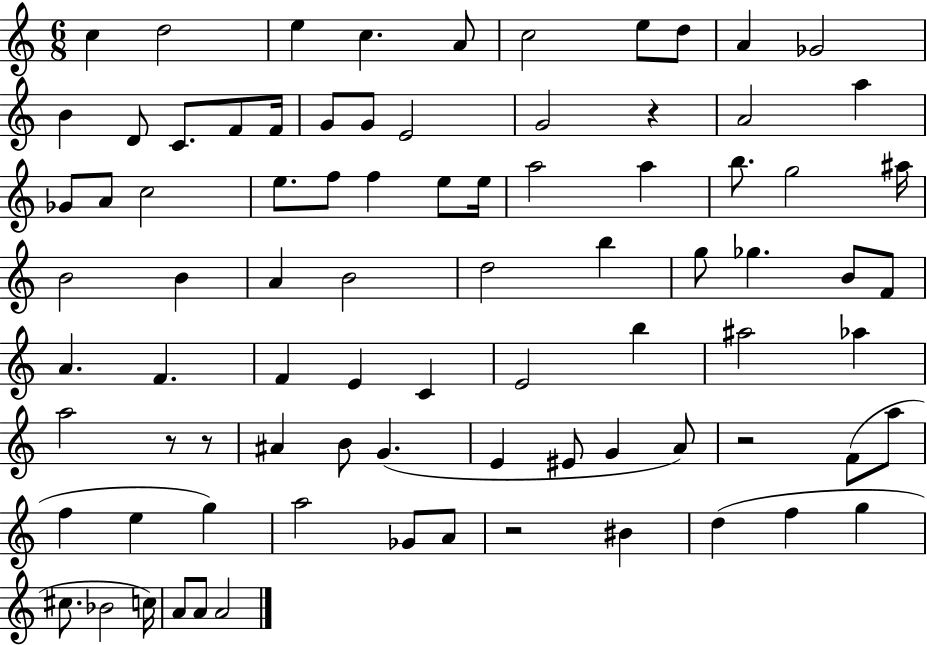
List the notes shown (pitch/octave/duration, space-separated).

C5/q D5/h E5/q C5/q. A4/e C5/h E5/e D5/e A4/q Gb4/h B4/q D4/e C4/e. F4/e F4/s G4/e G4/e E4/h G4/h R/q A4/h A5/q Gb4/e A4/e C5/h E5/e. F5/e F5/q E5/e E5/s A5/h A5/q B5/e. G5/h A#5/s B4/h B4/q A4/q B4/h D5/h B5/q G5/e Gb5/q. B4/e F4/e A4/q. F4/q. F4/q E4/q C4/q E4/h B5/q A#5/h Ab5/q A5/h R/e R/e A#4/q B4/e G4/q. E4/q E#4/e G4/q A4/e R/h F4/e A5/e F5/q E5/q G5/q A5/h Gb4/e A4/e R/h B#4/q D5/q F5/q G5/q C#5/e. Bb4/h C5/s A4/e A4/e A4/h